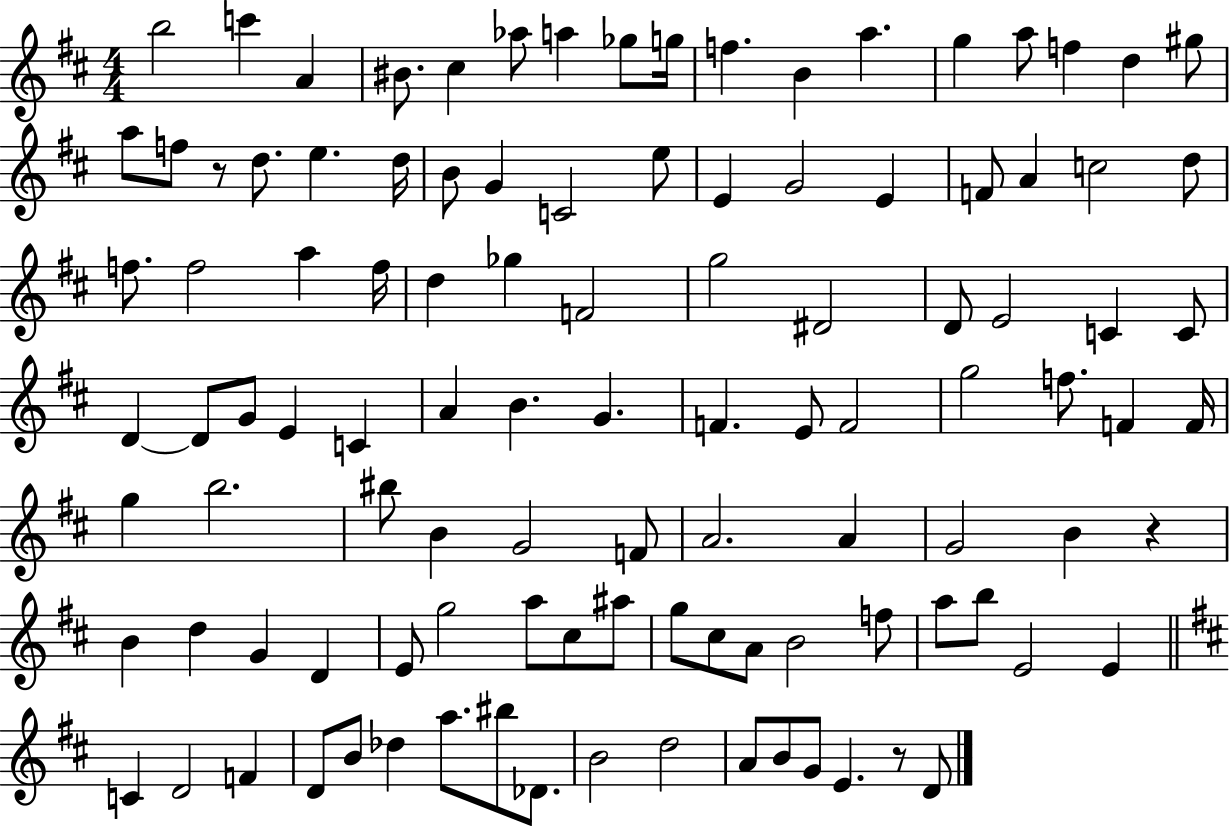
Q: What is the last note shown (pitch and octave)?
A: D4